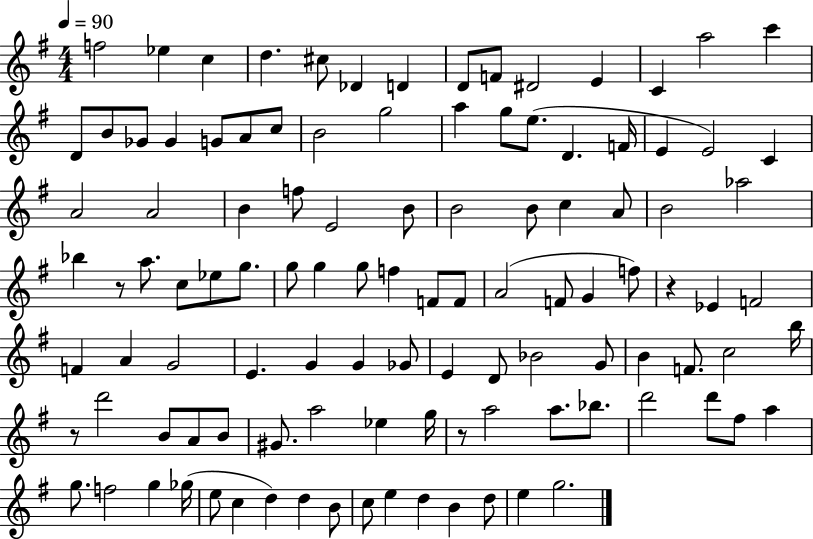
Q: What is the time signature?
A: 4/4